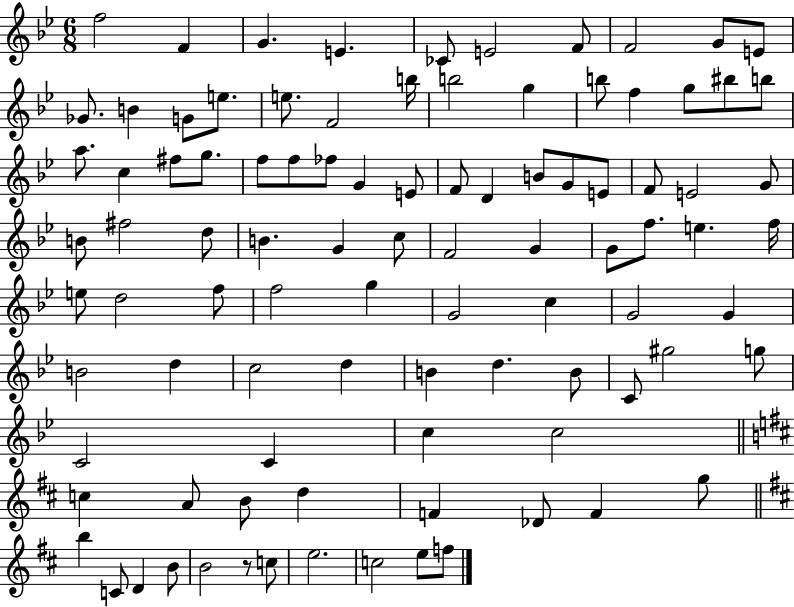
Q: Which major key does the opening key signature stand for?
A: Bb major